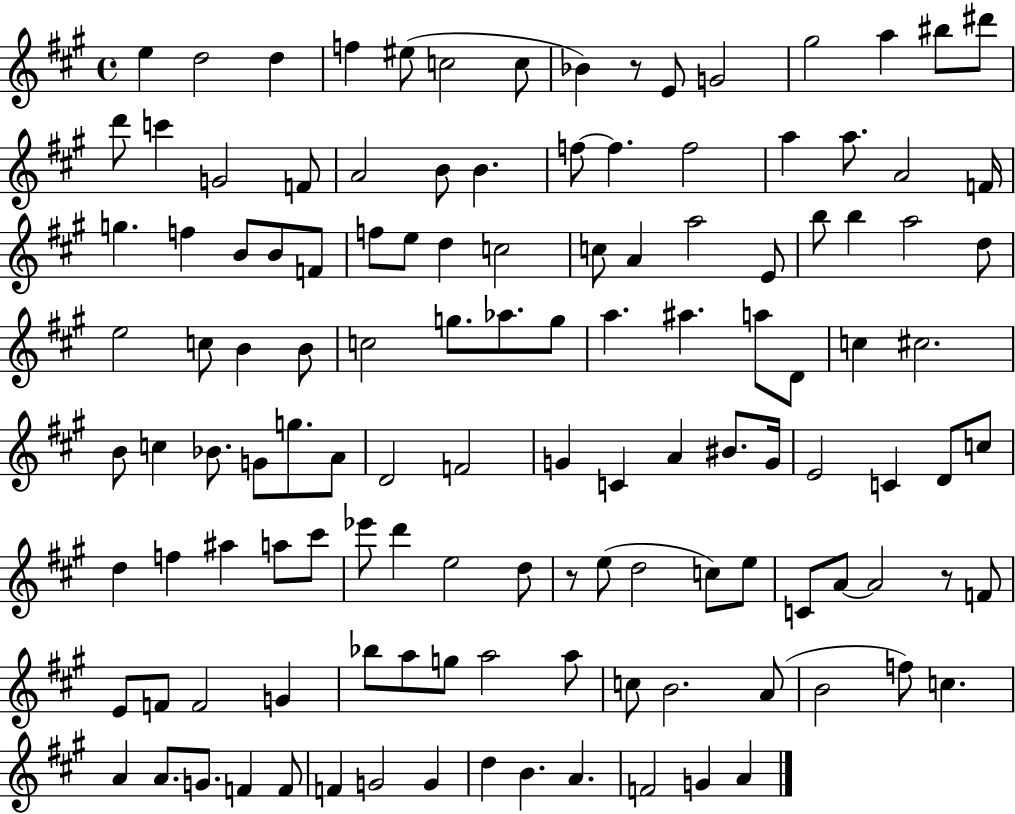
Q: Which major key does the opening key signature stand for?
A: A major